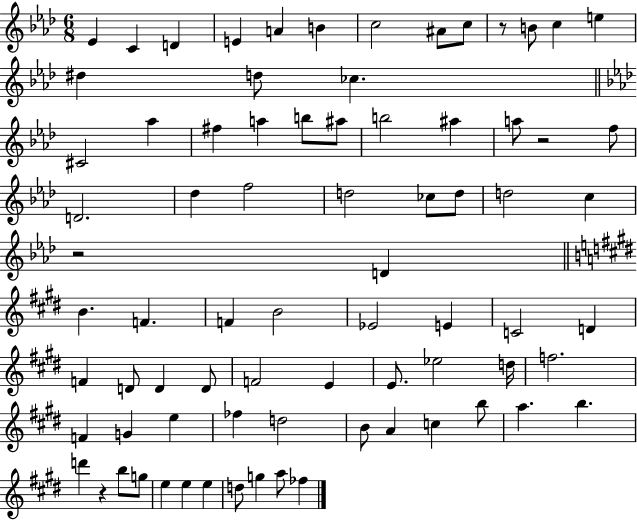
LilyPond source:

{
  \clef treble
  \numericTimeSignature
  \time 6/8
  \key aes \major
  ees'4 c'4 d'4 | e'4 a'4 b'4 | c''2 ais'8 c''8 | r8 b'8 c''4 e''4 | \break dis''4 d''8 ces''4. | \bar "||" \break \key aes \major cis'2 aes''4 | fis''4 a''4 b''8 ais''8 | b''2 ais''4 | a''8 r2 f''8 | \break d'2. | des''4 f''2 | d''2 ces''8 d''8 | d''2 c''4 | \break r2 d'4 | \bar "||" \break \key e \major b'4. f'4. | f'4 b'2 | ees'2 e'4 | c'2 d'4 | \break f'4 d'8 d'4 d'8 | f'2 e'4 | e'8. ees''2 d''16 | f''2. | \break f'4 g'4 e''4 | fes''4 d''2 | b'8 a'4 c''4 b''8 | a''4. b''4. | \break d'''4 r4 b''8 g''8 | e''4 e''4 e''4 | d''8 g''4 a''8 fes''4 | \bar "|."
}